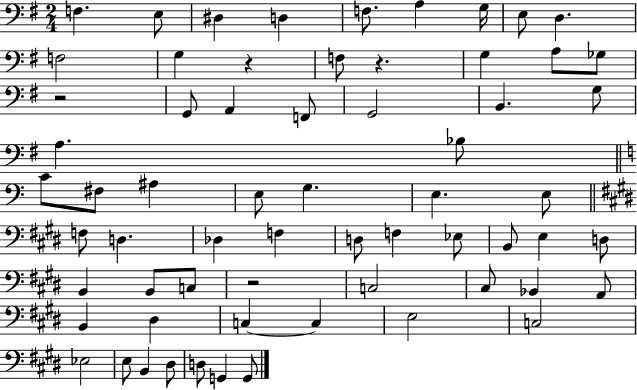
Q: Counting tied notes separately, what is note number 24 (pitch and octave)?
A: C4